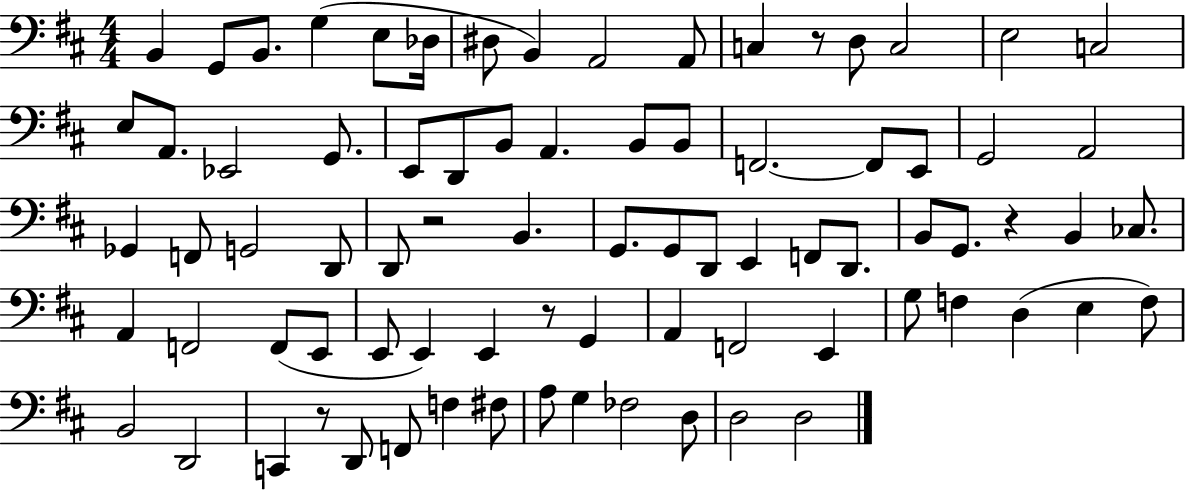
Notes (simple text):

B2/q G2/e B2/e. G3/q E3/e Db3/s D#3/e B2/q A2/h A2/e C3/q R/e D3/e C3/h E3/h C3/h E3/e A2/e. Eb2/h G2/e. E2/e D2/e B2/e A2/q. B2/e B2/e F2/h. F2/e E2/e G2/h A2/h Gb2/q F2/e G2/h D2/e D2/e R/h B2/q. G2/e. G2/e D2/e E2/q F2/e D2/e. B2/e G2/e. R/q B2/q Cb3/e. A2/q F2/h F2/e E2/e E2/e E2/q E2/q R/e G2/q A2/q F2/h E2/q G3/e F3/q D3/q E3/q F3/e B2/h D2/h C2/q R/e D2/e F2/e F3/q F#3/e A3/e G3/q Fb3/h D3/e D3/h D3/h